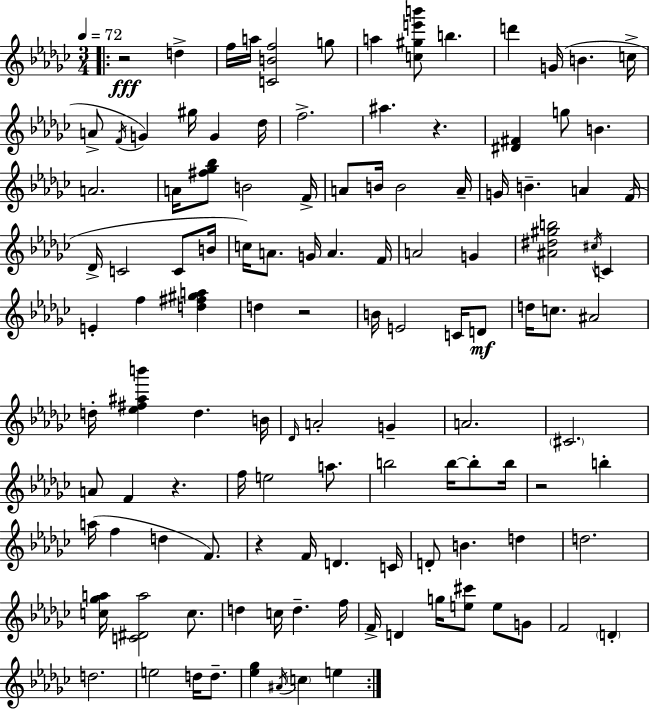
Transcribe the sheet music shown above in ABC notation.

X:1
T:
M:3/4
L:1/8
Q:1/4=72
K:Ebm
|: !fff!z4 !accent!=d2 | f/2 =a/2 [=C=Bf]4 =g | =a2 [=c^g=e'=b'] =b3 | =d'2 (=G/2 =B3 !accent!=c/2 |
!accent!=A {/F/2} =G2) ^g/2 =G2 d/2 | !accent!f6 | ^a3 z3 | [^D^F]2 =g =B3 |
=A6 | =A/2 [^fgb] =B4 !accent!=F/2 | =A =B/2 =B4 !tenuto!=A/2 | =G/2 !tenuto!=B3 =A2 (F/2 |
!accent!D/2 =C4 =C =B/2 | =c/2) =A3/2 =G/2 =A3 F/2 | =A4 =G2 | [^A^d^g=b]4 {/^c/2} =C2 |
.=E2 f2 [=d^f^g=a]2 | =d2 z4 | =B/2 =E4 =C/2 !mf!=D | =d/2 =c3/2 ^A4 |
.=d/2 [e^f^a=b']2 =d3 =B/2 | {D/2} .=A4 !tenuto!=G2 | =A6 | ^C6 |
=A F2 z3 | f/2 =e4 =a3/2 | =b4 =b/2- .=b =b/2 | z4 .=b2 |
(=a/2 f2 =d2 F3/2) | z2 F/2 =D3 =C/2 | .=D =B3 =d2 | =d6 |
[=cg=a]/2 [=C^D=a]4 =c3/2 | =d2 =c/2 !tenuto!=d3 f/2 | !accent!F/2 =D2 =g/2 [=e^c'] =e =G | F4 .=D2 |
=d6 | =e4 =d/2 !tenuto!=d3/2 | [eg]2 {/^A/2} =c2 =e2 :|